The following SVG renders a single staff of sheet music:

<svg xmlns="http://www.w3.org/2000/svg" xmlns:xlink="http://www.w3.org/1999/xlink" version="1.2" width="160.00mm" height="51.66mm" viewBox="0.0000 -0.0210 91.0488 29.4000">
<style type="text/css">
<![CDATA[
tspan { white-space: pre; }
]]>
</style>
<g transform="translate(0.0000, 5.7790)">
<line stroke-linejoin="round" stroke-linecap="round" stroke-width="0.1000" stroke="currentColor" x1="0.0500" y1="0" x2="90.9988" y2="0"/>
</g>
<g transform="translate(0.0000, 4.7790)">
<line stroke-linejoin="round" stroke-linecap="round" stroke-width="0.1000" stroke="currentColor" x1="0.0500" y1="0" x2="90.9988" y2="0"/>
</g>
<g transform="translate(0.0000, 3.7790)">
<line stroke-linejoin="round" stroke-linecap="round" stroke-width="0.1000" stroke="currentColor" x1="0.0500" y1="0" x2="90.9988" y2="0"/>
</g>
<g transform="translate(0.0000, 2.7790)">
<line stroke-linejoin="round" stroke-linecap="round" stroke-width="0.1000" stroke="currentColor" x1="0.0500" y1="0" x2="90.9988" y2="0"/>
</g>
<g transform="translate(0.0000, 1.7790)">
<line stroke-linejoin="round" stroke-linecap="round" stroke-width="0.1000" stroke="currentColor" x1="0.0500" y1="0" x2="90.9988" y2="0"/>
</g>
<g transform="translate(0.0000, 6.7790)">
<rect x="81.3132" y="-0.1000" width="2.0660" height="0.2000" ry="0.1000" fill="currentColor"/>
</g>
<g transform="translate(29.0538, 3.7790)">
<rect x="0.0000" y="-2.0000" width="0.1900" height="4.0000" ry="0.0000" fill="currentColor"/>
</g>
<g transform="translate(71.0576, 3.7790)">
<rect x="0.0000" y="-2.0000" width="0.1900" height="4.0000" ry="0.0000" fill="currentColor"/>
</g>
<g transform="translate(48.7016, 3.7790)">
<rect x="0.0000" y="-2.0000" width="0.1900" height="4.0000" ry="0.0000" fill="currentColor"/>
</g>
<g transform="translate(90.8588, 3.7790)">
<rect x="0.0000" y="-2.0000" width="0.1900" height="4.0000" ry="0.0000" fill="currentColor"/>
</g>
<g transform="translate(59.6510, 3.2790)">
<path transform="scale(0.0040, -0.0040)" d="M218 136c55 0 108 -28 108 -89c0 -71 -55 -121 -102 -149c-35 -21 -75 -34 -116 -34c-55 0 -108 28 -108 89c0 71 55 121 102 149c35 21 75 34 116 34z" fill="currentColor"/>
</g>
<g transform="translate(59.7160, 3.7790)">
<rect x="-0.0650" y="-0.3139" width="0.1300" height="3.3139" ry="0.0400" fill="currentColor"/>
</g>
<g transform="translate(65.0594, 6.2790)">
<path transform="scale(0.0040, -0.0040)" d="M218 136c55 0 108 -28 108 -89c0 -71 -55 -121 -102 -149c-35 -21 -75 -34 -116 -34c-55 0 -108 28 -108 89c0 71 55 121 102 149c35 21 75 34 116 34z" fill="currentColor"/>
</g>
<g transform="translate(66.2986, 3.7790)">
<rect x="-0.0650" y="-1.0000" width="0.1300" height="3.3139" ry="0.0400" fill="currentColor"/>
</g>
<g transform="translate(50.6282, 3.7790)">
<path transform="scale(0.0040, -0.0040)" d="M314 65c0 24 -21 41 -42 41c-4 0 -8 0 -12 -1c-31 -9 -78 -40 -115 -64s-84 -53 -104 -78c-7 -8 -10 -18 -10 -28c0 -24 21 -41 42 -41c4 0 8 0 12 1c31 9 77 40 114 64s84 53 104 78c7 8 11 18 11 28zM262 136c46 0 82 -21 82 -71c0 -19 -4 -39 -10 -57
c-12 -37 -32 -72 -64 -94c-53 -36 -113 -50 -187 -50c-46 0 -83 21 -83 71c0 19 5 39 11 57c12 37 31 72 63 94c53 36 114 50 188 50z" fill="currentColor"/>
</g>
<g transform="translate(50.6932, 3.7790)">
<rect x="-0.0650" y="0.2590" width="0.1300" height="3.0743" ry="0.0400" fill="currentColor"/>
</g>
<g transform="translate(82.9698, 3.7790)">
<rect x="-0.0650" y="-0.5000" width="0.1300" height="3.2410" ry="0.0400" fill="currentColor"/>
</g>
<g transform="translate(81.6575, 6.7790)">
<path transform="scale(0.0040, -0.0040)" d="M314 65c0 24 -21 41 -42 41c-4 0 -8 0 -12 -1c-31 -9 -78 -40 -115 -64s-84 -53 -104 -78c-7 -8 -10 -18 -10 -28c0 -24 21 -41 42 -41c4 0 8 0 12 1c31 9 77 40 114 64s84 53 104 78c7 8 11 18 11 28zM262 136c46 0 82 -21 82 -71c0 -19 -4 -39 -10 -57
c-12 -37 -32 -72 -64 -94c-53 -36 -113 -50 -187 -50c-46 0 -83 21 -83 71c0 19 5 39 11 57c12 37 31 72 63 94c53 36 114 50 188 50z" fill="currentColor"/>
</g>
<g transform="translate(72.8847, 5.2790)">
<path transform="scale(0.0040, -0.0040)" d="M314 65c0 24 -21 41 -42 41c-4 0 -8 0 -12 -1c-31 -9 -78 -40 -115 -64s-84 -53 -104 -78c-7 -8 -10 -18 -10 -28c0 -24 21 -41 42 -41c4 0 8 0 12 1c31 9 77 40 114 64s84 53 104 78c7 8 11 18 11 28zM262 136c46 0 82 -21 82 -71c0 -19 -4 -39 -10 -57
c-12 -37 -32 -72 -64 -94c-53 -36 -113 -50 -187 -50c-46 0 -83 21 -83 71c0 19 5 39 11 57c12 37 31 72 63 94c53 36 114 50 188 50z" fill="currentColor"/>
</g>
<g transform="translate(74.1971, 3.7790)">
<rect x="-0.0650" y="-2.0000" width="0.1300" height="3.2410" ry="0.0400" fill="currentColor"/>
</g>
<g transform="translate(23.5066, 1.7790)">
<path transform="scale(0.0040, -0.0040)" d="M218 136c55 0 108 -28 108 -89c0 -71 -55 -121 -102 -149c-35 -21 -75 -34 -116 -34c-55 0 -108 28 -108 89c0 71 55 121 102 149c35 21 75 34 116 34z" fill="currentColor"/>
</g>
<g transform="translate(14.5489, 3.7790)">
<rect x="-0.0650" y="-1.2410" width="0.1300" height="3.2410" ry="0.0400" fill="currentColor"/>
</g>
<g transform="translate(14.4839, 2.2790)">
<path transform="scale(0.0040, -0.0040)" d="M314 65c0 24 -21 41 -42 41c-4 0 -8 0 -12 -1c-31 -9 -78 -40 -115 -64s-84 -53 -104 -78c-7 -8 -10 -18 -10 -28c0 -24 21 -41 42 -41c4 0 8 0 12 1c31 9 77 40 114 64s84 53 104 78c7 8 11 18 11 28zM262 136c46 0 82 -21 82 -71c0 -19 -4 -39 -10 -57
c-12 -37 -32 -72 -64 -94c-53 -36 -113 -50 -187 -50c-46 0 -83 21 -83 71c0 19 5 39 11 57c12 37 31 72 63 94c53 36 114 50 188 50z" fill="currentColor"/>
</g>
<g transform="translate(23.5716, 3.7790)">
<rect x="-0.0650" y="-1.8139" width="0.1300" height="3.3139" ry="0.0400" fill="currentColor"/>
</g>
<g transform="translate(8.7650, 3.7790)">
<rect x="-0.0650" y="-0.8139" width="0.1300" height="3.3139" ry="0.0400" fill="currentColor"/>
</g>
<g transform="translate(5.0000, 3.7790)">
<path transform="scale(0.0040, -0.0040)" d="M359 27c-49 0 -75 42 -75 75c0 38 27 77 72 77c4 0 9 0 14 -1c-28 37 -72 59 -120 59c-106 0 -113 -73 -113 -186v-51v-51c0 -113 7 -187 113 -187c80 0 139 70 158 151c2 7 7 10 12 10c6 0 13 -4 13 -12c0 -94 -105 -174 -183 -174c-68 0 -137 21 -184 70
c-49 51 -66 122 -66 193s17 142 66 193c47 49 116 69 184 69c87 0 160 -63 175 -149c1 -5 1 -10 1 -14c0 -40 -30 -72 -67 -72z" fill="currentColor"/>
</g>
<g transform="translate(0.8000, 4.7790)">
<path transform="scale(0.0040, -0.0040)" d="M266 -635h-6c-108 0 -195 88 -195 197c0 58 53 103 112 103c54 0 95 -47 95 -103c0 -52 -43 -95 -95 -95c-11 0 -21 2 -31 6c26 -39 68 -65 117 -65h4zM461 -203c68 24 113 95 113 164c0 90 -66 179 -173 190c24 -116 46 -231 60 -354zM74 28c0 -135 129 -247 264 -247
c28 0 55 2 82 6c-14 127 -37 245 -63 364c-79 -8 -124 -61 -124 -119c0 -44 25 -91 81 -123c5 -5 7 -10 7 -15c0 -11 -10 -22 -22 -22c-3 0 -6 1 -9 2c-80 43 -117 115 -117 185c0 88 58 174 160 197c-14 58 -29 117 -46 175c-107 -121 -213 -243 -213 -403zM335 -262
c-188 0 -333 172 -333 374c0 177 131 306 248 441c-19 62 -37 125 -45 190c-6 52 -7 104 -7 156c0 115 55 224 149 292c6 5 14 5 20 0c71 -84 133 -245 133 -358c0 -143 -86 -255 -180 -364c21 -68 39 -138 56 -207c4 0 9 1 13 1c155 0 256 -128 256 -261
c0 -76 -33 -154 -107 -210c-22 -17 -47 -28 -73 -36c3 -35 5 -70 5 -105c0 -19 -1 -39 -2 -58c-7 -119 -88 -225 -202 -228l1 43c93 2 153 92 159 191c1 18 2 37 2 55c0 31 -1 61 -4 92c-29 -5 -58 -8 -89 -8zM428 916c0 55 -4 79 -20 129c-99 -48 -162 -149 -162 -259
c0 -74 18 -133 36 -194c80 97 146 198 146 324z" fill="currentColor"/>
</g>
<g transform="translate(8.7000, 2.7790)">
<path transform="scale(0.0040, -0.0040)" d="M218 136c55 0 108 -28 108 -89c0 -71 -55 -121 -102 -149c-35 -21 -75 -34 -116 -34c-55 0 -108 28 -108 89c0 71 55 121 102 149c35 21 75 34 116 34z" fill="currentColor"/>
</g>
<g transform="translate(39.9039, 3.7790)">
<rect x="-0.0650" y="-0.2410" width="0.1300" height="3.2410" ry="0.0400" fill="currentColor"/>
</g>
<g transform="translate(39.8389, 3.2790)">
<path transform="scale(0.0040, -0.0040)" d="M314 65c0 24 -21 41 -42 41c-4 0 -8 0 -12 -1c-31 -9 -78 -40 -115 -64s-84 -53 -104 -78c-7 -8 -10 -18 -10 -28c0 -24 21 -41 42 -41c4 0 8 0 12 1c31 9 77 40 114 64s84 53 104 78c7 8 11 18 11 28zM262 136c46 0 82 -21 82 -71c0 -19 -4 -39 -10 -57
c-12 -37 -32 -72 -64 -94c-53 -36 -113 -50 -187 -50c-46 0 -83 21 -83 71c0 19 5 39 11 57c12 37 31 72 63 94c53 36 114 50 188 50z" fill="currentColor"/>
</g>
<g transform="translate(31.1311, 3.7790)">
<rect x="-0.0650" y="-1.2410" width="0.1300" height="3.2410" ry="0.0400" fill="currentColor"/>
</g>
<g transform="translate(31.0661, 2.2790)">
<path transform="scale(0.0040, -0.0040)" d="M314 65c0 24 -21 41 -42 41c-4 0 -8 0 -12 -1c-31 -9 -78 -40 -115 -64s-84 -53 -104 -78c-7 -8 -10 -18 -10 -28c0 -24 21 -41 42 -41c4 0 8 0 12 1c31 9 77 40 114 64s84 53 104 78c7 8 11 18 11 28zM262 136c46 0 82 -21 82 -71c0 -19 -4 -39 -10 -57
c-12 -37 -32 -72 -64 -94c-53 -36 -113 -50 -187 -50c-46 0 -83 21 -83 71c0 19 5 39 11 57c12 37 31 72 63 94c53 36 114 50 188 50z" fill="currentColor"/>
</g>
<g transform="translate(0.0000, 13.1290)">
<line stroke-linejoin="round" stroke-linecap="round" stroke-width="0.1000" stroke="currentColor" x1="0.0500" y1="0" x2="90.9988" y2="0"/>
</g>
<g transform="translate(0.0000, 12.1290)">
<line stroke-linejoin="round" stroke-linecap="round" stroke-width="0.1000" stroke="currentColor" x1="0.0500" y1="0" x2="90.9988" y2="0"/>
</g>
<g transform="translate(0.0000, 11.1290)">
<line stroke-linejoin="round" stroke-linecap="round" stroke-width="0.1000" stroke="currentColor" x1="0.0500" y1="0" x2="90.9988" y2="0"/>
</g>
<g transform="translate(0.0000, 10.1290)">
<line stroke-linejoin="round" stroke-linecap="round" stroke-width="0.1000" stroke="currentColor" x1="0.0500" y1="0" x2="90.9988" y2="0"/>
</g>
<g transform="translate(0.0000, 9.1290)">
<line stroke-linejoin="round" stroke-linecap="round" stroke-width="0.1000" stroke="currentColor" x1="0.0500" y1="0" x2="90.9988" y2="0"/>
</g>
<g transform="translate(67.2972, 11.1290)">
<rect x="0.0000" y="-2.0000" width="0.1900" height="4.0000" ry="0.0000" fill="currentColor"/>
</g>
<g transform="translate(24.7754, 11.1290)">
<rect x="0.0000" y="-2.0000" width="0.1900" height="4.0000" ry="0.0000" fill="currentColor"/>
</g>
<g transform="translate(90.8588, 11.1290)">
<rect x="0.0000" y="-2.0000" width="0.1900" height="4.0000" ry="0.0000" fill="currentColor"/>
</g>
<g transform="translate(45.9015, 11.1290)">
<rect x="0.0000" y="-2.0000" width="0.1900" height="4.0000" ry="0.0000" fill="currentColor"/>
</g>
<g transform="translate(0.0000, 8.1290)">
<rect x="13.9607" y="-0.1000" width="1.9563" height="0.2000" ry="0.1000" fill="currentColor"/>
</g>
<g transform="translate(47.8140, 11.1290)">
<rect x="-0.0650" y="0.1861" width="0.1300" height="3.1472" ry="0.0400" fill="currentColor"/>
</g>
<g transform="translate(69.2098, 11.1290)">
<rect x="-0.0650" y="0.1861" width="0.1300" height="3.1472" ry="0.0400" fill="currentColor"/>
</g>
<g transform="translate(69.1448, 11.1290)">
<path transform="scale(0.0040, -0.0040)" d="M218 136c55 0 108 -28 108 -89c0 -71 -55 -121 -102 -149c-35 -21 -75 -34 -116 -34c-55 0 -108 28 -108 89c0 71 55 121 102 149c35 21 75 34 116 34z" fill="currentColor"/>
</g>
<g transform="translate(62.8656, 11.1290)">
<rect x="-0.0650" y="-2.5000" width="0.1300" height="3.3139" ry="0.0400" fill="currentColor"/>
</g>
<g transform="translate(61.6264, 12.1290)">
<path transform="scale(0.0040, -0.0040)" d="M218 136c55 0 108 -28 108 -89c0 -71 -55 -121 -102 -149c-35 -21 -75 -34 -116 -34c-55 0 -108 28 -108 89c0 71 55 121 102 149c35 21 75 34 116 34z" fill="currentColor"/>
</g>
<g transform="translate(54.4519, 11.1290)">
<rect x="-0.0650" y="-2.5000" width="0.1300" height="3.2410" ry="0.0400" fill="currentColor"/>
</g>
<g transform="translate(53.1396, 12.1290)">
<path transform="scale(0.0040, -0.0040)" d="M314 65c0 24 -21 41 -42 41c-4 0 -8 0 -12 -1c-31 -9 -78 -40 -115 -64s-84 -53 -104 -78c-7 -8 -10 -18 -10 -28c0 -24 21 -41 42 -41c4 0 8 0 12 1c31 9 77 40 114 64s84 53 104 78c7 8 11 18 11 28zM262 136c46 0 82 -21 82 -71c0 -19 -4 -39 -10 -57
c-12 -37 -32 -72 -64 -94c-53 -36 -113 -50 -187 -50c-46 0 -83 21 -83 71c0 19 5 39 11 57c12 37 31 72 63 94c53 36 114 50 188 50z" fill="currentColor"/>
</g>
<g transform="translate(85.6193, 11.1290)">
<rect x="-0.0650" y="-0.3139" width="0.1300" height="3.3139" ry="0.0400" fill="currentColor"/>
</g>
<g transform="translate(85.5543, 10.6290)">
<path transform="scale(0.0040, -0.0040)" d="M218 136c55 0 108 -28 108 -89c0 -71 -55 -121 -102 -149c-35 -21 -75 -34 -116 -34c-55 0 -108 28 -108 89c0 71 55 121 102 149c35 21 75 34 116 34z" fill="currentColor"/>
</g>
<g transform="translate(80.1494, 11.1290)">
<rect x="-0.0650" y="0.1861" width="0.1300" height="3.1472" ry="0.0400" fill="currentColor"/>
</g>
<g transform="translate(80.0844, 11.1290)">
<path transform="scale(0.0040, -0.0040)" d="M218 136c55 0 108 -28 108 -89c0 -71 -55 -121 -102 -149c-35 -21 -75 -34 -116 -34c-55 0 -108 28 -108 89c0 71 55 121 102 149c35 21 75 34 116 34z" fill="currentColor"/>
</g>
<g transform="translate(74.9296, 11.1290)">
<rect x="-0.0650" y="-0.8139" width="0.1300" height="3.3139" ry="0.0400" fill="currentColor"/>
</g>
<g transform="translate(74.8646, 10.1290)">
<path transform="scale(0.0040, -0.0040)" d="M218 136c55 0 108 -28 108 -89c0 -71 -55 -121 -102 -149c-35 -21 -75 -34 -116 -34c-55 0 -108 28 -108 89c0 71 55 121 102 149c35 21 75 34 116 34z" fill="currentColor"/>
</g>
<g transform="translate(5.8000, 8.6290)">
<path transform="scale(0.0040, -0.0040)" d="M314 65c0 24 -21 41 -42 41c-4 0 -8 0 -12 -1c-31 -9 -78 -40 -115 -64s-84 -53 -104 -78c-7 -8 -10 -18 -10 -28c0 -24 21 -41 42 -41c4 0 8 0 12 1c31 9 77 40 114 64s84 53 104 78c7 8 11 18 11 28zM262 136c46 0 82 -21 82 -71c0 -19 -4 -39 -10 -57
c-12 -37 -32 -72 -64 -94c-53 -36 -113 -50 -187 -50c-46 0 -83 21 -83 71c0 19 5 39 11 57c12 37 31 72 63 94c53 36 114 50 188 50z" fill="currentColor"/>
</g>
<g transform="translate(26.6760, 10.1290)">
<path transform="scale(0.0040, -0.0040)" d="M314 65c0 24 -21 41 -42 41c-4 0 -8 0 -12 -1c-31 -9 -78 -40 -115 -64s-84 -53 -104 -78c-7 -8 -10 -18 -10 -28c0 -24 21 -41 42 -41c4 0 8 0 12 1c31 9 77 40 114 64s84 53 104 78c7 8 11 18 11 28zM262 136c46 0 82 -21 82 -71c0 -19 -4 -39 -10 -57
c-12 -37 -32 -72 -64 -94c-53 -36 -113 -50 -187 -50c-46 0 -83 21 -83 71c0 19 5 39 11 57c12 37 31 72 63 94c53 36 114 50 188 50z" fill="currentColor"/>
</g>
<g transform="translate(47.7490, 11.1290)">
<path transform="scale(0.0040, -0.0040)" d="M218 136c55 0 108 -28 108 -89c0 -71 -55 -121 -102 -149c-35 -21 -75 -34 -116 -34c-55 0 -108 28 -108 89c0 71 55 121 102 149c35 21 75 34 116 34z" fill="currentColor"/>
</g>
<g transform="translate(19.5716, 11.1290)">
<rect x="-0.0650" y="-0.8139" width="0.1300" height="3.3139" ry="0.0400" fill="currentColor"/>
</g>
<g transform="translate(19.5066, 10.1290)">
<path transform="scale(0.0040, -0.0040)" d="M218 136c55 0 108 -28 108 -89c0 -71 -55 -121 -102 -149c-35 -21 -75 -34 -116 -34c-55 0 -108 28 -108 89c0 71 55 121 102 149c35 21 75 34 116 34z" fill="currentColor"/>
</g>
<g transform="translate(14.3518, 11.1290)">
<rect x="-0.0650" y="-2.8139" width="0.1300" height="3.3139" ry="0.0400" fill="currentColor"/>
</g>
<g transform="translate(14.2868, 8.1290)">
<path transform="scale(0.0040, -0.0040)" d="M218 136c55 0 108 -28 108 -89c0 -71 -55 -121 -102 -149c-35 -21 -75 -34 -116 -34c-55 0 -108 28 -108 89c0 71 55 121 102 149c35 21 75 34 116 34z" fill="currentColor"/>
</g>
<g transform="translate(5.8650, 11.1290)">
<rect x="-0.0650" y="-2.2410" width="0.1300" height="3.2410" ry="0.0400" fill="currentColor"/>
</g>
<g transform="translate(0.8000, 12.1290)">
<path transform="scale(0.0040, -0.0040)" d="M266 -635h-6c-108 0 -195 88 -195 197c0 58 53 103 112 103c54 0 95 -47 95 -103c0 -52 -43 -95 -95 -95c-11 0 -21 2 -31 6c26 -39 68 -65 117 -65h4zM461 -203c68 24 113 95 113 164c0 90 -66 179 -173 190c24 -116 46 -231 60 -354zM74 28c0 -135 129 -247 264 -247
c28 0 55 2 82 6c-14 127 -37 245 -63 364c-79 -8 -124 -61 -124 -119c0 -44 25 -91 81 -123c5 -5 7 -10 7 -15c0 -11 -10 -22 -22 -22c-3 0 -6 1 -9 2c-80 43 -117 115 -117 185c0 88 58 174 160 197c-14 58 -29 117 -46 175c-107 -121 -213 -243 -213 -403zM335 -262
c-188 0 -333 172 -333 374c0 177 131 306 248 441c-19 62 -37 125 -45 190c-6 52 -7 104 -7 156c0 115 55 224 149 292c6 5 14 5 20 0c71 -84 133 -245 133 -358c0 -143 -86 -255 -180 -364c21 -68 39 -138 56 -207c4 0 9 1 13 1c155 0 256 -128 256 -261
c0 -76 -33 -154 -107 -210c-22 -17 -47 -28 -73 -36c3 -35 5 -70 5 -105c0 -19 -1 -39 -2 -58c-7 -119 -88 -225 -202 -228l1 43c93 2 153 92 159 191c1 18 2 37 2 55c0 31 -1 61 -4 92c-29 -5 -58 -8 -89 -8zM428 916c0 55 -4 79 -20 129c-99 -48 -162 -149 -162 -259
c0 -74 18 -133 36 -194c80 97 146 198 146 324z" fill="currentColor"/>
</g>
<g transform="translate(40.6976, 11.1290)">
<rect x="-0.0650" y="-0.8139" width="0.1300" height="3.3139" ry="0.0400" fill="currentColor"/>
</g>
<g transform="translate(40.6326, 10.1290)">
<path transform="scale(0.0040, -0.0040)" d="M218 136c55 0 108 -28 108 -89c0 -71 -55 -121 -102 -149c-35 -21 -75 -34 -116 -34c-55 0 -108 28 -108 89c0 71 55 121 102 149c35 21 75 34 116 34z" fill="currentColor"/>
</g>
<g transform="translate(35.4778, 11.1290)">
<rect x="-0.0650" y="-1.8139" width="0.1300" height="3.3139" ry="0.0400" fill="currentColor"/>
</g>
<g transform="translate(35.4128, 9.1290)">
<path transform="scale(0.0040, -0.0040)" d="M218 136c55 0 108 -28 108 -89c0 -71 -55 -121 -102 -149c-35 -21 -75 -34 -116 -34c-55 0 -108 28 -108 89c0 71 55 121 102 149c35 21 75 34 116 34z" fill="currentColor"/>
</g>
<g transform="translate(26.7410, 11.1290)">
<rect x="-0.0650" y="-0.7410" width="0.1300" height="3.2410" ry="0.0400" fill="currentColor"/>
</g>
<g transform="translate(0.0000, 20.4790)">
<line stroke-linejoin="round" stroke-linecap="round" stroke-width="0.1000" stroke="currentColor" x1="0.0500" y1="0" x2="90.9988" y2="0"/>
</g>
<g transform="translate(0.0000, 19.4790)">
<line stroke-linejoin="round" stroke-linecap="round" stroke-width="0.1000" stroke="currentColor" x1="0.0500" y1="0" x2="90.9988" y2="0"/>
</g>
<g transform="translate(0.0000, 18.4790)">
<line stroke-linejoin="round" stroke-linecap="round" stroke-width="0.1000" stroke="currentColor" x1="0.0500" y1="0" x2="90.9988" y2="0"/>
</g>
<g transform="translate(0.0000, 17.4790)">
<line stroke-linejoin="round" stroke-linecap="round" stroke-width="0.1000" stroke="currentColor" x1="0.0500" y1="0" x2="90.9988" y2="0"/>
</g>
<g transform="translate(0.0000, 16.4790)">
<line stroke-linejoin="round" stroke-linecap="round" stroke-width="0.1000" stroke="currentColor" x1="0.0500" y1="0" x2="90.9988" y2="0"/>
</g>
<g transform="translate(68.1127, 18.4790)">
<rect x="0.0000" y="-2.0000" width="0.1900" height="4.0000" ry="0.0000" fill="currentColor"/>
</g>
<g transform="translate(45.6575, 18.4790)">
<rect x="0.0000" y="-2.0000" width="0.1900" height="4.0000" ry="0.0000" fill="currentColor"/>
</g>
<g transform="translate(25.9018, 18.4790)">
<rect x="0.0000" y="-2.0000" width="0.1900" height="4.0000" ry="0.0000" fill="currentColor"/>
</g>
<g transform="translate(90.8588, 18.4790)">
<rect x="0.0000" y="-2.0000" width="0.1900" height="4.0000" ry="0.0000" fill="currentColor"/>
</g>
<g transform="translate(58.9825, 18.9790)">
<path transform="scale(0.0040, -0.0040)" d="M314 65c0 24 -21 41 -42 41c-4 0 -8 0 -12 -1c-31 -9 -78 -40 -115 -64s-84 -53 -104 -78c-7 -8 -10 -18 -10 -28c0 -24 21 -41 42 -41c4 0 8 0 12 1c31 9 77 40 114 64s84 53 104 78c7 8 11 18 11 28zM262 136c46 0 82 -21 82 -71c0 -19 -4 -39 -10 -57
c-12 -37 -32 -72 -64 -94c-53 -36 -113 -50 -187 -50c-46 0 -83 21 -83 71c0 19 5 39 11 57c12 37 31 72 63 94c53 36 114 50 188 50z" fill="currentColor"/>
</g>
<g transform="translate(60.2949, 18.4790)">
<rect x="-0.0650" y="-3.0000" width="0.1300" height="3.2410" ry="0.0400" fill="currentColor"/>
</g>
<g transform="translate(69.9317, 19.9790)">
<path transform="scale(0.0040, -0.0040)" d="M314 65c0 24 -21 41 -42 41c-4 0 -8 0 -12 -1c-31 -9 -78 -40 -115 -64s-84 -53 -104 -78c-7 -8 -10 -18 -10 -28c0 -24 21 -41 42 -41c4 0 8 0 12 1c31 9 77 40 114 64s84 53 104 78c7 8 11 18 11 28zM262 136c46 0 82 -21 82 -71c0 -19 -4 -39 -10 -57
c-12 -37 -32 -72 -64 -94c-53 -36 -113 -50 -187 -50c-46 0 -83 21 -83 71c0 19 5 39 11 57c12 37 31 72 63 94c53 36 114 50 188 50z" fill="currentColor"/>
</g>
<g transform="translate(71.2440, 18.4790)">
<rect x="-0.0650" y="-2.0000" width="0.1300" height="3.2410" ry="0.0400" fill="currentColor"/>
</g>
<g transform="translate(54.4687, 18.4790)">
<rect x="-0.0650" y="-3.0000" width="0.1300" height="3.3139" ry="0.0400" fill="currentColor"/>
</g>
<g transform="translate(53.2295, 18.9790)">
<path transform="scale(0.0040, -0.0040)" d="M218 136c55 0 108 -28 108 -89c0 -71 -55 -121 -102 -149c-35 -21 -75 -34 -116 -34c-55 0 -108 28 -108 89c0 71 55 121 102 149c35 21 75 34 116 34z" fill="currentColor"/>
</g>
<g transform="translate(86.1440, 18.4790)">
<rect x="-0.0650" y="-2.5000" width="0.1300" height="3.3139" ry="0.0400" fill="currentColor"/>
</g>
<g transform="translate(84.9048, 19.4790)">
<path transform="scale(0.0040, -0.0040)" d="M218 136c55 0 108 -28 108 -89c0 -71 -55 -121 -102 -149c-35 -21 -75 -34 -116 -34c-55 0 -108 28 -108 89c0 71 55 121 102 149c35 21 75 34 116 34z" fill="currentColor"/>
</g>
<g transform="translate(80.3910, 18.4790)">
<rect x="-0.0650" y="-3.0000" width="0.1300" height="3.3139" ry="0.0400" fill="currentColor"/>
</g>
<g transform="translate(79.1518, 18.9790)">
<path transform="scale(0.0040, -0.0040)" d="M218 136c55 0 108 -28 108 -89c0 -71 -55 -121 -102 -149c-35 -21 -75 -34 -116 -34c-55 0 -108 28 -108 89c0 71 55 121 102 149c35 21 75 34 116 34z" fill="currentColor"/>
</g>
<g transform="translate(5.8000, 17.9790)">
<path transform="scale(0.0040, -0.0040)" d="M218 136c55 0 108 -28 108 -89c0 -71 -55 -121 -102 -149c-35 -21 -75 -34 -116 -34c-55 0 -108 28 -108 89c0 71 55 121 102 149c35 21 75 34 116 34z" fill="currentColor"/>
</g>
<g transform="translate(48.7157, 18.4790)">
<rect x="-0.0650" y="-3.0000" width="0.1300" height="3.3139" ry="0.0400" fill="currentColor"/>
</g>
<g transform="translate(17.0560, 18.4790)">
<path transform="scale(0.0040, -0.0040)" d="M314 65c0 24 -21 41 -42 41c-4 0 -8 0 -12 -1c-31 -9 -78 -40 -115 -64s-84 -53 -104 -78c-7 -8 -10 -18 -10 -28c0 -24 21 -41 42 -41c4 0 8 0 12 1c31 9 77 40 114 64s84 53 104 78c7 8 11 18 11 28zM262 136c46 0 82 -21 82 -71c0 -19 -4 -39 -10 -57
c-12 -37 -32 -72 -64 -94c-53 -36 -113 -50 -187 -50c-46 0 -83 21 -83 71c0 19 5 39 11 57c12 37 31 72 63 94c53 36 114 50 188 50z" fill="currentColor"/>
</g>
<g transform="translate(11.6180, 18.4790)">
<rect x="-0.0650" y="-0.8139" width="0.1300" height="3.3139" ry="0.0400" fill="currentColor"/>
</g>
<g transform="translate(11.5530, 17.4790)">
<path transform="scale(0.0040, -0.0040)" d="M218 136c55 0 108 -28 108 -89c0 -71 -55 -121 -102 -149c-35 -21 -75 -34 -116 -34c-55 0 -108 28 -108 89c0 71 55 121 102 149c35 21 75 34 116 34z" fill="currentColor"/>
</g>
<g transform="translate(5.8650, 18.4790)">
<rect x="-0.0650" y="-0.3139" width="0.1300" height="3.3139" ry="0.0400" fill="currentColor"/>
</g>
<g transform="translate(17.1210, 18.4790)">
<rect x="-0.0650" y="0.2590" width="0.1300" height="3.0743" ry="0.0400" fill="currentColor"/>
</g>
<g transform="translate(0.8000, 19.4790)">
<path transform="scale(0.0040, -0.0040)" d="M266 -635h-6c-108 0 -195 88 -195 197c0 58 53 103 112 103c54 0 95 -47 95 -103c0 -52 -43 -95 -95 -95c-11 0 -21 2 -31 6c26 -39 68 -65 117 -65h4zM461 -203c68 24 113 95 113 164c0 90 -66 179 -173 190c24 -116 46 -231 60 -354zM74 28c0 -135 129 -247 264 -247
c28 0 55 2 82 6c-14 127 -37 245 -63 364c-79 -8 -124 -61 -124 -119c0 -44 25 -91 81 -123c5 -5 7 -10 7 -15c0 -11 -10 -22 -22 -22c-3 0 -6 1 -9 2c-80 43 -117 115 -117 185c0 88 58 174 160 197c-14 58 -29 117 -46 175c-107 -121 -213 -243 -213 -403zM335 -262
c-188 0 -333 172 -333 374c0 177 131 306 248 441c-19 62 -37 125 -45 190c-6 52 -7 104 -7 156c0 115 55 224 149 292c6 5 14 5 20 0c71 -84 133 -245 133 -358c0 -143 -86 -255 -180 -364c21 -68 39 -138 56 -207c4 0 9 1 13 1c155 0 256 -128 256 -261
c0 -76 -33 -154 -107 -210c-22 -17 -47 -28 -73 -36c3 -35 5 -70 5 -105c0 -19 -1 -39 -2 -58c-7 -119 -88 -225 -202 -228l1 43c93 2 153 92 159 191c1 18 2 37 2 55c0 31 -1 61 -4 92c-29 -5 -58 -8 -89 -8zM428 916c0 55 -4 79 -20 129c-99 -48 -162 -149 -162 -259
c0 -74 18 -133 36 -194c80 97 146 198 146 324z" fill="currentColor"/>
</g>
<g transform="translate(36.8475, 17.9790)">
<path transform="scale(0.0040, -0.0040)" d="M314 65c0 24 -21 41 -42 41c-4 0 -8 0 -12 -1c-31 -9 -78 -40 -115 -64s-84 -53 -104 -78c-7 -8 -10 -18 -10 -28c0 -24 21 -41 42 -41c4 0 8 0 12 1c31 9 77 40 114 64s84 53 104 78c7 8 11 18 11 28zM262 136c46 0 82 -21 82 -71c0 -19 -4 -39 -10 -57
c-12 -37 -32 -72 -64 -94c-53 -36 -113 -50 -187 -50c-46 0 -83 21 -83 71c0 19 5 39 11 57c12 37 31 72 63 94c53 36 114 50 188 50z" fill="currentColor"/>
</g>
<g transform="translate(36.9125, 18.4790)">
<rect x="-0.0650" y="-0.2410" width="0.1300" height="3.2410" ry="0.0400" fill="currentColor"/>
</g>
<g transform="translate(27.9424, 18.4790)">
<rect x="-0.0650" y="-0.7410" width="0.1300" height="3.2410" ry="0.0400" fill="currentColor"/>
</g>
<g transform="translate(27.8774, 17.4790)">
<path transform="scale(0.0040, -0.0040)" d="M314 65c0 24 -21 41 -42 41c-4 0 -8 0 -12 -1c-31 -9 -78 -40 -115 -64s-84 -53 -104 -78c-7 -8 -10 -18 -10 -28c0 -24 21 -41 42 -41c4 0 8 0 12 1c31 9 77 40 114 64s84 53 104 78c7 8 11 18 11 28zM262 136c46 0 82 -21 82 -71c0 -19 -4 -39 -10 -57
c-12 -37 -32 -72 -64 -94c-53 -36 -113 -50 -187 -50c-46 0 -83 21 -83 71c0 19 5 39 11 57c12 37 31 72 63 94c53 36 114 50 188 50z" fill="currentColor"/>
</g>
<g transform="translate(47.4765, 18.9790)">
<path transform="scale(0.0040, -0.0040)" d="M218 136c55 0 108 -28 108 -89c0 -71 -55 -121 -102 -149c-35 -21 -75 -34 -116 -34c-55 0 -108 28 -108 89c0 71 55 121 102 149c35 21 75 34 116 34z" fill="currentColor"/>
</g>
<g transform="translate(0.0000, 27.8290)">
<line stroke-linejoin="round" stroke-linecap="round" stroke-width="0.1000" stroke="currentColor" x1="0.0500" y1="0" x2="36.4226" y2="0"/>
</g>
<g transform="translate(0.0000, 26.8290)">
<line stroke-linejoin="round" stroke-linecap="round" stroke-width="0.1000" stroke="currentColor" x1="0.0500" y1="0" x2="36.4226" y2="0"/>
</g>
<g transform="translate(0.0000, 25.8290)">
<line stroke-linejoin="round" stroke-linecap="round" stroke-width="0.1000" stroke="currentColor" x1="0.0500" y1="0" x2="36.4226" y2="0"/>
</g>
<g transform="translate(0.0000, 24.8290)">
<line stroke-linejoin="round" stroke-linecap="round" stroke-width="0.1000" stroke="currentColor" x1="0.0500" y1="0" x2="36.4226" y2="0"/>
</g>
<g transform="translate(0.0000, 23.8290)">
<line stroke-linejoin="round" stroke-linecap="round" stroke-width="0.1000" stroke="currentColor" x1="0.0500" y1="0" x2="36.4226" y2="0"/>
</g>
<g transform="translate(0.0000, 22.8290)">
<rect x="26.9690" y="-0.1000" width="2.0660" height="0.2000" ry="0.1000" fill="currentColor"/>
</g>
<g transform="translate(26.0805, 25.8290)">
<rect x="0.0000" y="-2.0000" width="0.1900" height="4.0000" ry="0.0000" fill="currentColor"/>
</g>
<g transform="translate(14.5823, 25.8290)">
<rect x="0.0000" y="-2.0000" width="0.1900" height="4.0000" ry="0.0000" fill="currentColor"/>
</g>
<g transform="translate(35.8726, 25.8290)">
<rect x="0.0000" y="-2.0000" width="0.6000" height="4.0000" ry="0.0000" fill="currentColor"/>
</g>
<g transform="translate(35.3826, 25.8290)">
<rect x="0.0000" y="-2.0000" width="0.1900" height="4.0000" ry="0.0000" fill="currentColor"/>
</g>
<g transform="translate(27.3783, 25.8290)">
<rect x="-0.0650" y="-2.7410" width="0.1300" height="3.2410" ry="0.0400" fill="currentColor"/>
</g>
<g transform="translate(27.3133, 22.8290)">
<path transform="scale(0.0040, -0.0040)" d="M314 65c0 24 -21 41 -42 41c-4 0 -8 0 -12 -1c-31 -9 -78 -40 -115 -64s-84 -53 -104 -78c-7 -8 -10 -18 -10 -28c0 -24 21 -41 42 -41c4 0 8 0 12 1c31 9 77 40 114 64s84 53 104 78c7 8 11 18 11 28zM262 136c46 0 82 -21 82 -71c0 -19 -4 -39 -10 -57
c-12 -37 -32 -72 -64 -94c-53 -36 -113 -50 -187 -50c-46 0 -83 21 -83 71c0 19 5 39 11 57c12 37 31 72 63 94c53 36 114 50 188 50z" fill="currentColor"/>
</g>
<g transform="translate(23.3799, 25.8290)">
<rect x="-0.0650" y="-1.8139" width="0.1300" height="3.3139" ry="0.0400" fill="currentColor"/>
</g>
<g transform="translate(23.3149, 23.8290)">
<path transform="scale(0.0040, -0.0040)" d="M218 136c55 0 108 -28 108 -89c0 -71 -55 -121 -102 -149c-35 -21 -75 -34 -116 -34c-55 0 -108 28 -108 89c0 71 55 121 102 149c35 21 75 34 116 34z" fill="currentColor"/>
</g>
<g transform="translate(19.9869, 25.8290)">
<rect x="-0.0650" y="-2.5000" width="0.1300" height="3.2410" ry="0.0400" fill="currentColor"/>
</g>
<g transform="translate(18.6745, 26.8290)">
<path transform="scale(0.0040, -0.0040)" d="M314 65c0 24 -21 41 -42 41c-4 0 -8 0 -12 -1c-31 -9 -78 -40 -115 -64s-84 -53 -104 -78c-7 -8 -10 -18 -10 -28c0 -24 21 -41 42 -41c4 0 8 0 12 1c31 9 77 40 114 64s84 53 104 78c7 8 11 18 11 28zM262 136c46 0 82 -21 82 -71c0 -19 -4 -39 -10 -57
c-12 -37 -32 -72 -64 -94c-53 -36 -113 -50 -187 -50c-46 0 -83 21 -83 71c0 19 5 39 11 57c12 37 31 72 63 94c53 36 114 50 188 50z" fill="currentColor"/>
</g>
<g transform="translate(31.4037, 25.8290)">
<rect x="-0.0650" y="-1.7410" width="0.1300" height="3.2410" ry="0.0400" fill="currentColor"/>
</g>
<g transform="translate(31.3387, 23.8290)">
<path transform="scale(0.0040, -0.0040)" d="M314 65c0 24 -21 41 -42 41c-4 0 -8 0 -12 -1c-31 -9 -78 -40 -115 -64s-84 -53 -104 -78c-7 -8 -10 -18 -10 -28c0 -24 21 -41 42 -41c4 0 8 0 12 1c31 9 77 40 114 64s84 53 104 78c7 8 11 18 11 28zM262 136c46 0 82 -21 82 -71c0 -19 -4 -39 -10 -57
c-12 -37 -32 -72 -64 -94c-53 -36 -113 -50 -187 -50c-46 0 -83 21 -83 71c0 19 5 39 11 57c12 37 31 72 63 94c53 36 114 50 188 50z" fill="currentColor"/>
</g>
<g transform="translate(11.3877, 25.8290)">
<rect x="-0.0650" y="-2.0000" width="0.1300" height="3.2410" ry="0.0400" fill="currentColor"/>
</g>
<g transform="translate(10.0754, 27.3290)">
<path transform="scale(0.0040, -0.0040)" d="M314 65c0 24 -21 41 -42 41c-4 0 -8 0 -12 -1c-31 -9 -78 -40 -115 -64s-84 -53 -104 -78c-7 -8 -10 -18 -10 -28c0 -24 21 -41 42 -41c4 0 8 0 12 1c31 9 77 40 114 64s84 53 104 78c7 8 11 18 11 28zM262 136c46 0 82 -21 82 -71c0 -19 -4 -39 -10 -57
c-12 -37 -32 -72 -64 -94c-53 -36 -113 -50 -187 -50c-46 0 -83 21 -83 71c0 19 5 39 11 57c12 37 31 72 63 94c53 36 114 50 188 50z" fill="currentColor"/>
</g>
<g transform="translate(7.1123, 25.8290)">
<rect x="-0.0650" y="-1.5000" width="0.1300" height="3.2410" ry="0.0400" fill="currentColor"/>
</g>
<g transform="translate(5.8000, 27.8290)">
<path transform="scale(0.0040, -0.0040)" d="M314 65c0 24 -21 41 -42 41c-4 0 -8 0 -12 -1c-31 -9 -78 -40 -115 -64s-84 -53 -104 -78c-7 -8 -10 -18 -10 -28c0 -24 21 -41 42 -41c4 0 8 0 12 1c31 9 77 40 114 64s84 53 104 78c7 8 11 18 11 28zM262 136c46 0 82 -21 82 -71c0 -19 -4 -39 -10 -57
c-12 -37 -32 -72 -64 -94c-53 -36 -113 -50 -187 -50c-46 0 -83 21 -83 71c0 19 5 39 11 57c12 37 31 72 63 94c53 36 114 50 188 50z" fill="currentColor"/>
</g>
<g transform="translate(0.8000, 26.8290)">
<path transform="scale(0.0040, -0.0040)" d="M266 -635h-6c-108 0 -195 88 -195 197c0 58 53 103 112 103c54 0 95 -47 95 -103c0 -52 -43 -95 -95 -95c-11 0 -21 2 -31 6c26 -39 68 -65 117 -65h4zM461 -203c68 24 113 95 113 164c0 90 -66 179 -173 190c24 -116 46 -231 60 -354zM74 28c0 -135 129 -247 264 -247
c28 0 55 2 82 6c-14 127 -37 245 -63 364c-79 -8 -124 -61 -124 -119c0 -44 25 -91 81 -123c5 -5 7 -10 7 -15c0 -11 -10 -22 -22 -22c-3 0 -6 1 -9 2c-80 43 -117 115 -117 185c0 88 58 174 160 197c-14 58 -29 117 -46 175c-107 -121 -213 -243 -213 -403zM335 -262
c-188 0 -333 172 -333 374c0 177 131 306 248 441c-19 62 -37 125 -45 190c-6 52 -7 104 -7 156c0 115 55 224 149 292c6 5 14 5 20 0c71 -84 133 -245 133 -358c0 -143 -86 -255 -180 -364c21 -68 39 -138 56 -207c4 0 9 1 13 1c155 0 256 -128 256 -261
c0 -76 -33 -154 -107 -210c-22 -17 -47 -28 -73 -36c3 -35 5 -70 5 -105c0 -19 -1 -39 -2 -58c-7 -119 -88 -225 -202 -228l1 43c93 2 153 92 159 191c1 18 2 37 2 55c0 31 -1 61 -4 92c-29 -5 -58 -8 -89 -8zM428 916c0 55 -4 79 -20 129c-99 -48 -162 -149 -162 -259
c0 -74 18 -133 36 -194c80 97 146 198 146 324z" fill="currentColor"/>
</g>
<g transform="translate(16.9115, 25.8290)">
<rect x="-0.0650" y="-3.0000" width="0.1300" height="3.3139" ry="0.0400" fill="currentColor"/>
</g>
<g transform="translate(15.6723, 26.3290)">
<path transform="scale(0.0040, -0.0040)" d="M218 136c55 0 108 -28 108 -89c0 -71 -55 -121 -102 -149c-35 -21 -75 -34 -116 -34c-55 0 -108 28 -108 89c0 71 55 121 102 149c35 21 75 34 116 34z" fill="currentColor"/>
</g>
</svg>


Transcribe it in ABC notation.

X:1
T:
M:C
L:1/8
K:C
d2 e4 f2 | e4 c4 | B4 c2 D2 | F4 C4 |
g4 a2 d2 | d4 f2 d2 | B2 G4 G2 | B2 d2 B2 c2 |
c2 d2 B4 | d4 c4 | A2 A2 A4 | F4 A2 G2 |
E4 F4 | A2 G4 f2 | a4 f4 |]